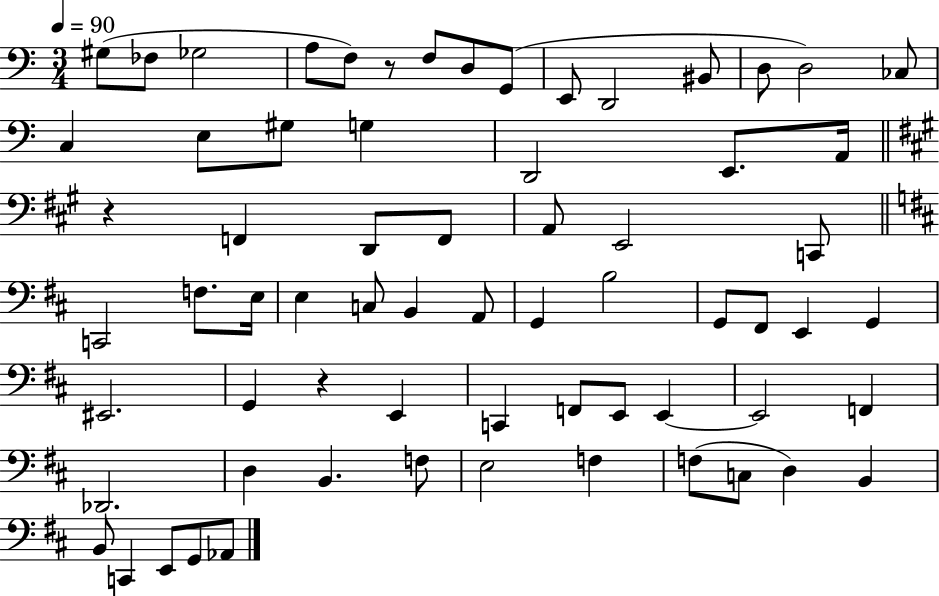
G#3/e Fb3/e Gb3/h A3/e F3/e R/e F3/e D3/e G2/e E2/e D2/h B#2/e D3/e D3/h Cb3/e C3/q E3/e G#3/e G3/q D2/h E2/e. A2/s R/q F2/q D2/e F2/e A2/e E2/h C2/e C2/h F3/e. E3/s E3/q C3/e B2/q A2/e G2/q B3/h G2/e F#2/e E2/q G2/q E#2/h. G2/q R/q E2/q C2/q F2/e E2/e E2/q E2/h F2/q Db2/h. D3/q B2/q. F3/e E3/h F3/q F3/e C3/e D3/q B2/q B2/e C2/q E2/e G2/e Ab2/e